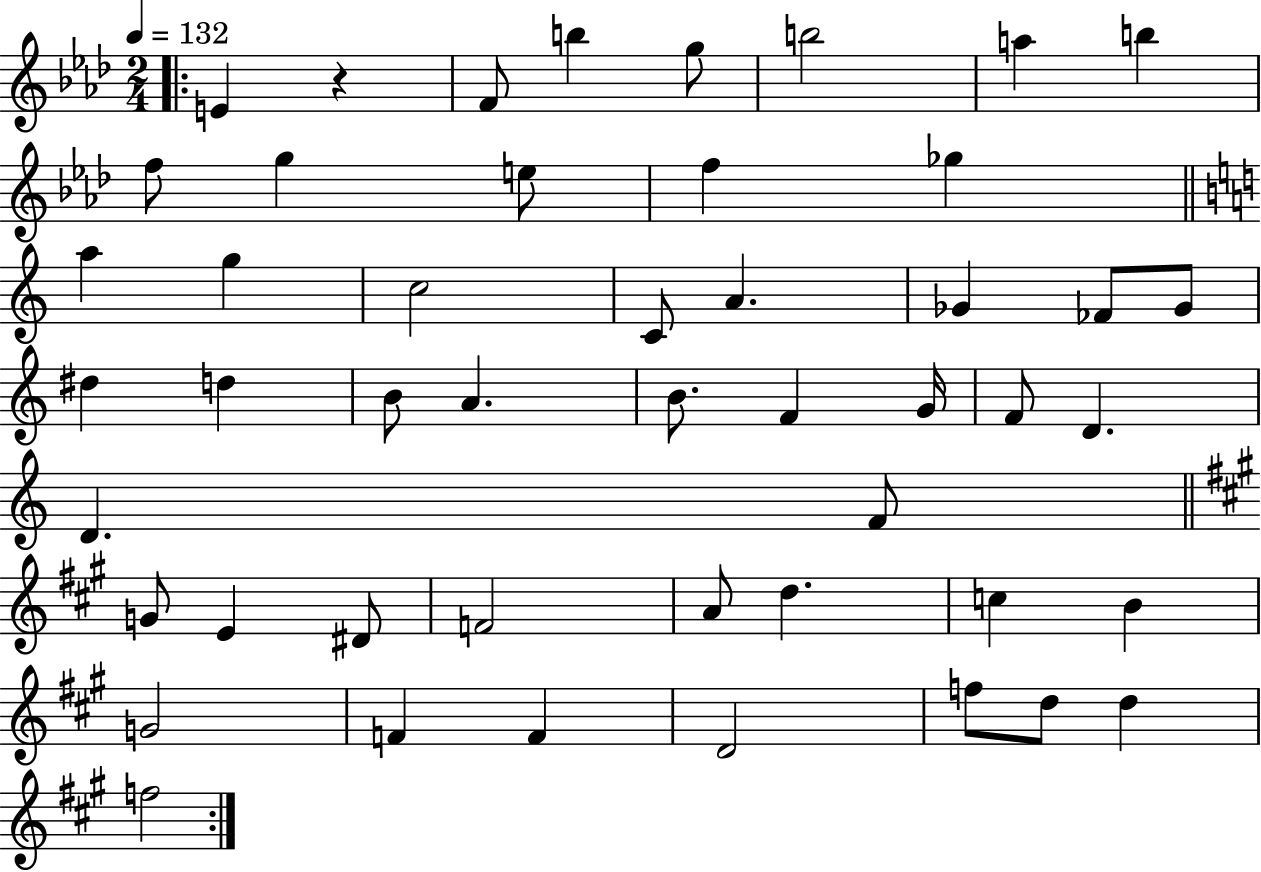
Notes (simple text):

E4/q R/q F4/e B5/q G5/e B5/h A5/q B5/q F5/e G5/q E5/e F5/q Gb5/q A5/q G5/q C5/h C4/e A4/q. Gb4/q Fb4/e Gb4/e D#5/q D5/q B4/e A4/q. B4/e. F4/q G4/s F4/e D4/q. D4/q. F4/e G4/e E4/q D#4/e F4/h A4/e D5/q. C5/q B4/q G4/h F4/q F4/q D4/h F5/e D5/e D5/q F5/h